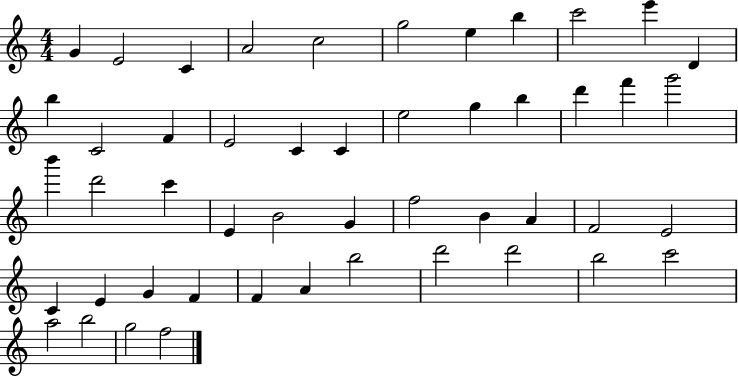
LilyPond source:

{
  \clef treble
  \numericTimeSignature
  \time 4/4
  \key c \major
  g'4 e'2 c'4 | a'2 c''2 | g''2 e''4 b''4 | c'''2 e'''4 d'4 | \break b''4 c'2 f'4 | e'2 c'4 c'4 | e''2 g''4 b''4 | d'''4 f'''4 g'''2 | \break b'''4 d'''2 c'''4 | e'4 b'2 g'4 | f''2 b'4 a'4 | f'2 e'2 | \break c'4 e'4 g'4 f'4 | f'4 a'4 b''2 | d'''2 d'''2 | b''2 c'''2 | \break a''2 b''2 | g''2 f''2 | \bar "|."
}